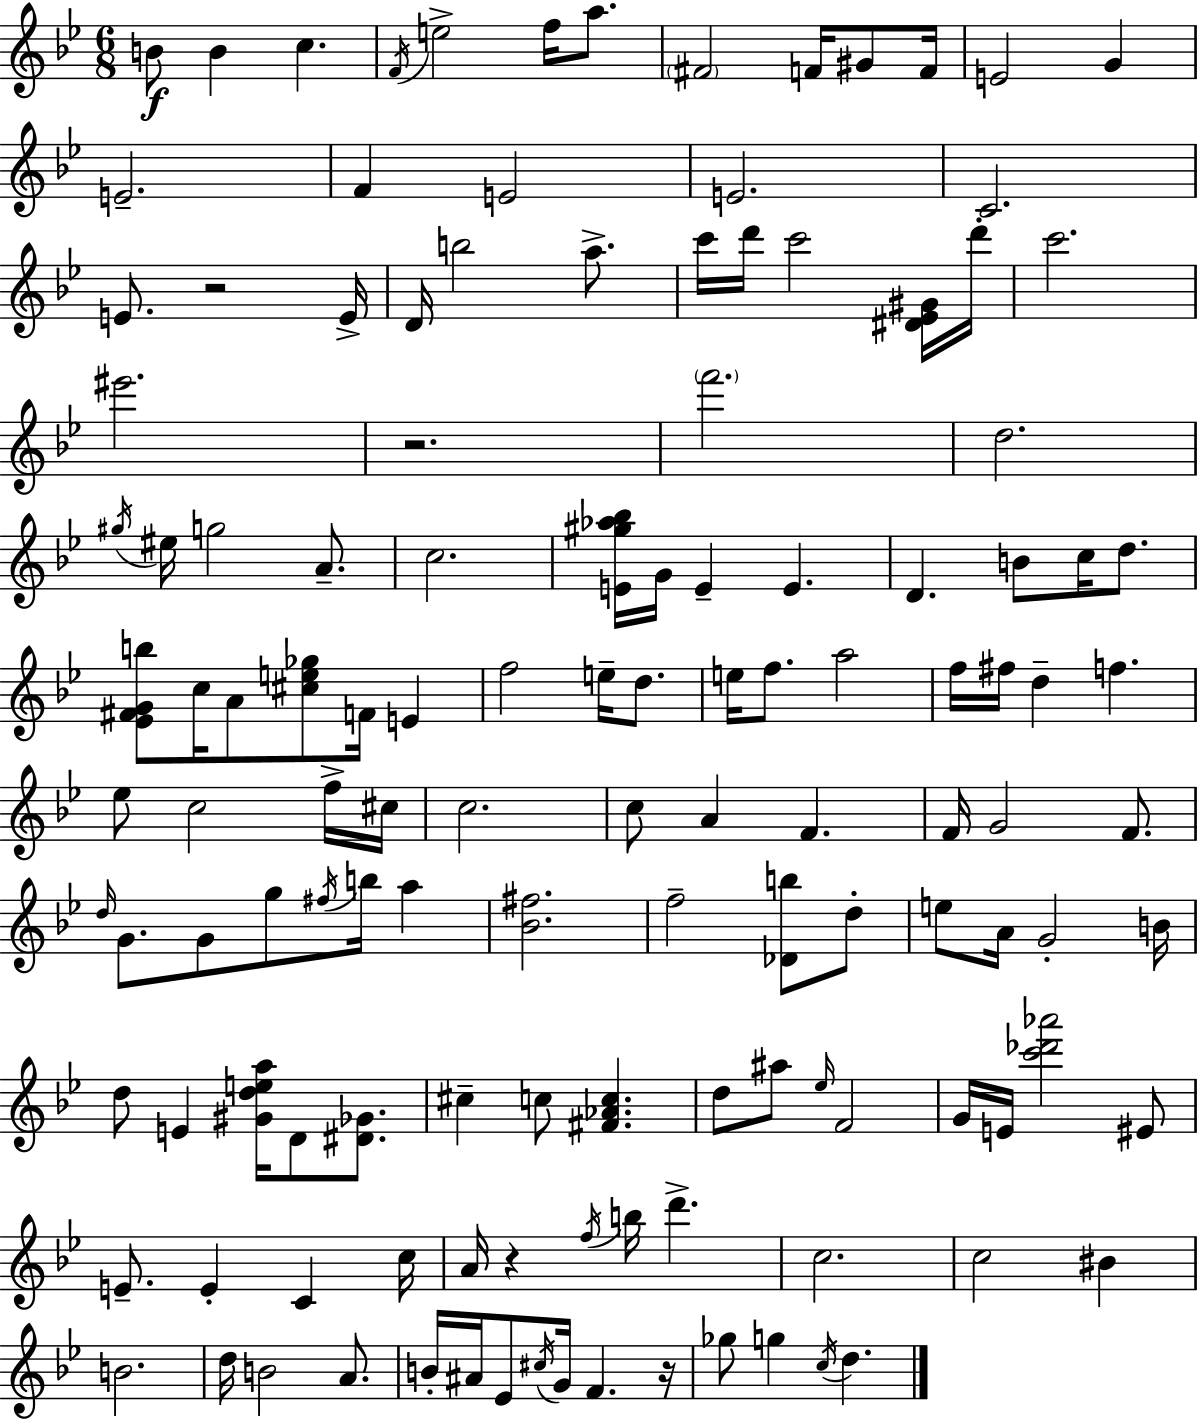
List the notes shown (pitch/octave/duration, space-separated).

B4/e B4/q C5/q. {F4/s} E5/h F5/s A5/e. F#4/h F4/s G#4/e F4/s E4/h G4/q E4/h. F4/q E4/h E4/h. C4/h. E4/e. R/h E4/s D4/s B5/h A5/e. C6/s D6/s C6/h [D#4,Eb4,G#4]/s D6/s C6/h. E#6/h. R/h. F6/h. D5/h. {G#5/s} E#5/s G5/h A4/e. C5/h. [E4,G#5,Ab5,Bb5]/s G4/s E4/q E4/q. D4/q. B4/e C5/s D5/e. [Eb4,F#4,G4,B5]/e C5/s A4/e [C#5,E5,Gb5]/e F4/s E4/q F5/h E5/s D5/e. E5/s F5/e. A5/h F5/s F#5/s D5/q F5/q. Eb5/e C5/h F5/s C#5/s C5/h. C5/e A4/q F4/q. F4/s G4/h F4/e. {D5/s} G4/e. G4/e G5/e {F#5/s} B5/s A5/q [Bb4,F#5]/h. F5/h [Db4,B5]/e D5/e E5/e A4/s G4/h B4/s D5/e E4/q [G#4,D5,E5,A5]/s D4/e [D#4,Gb4]/e. C#5/q C5/e [F#4,Ab4,C5]/q. D5/e A#5/e {Eb5/s} F4/h G4/s E4/s [C6,Db6,Ab6]/h E#4/e E4/e. E4/q C4/q C5/s A4/s R/q {F5/s} B5/s D6/q. C5/h. C5/h B#4/q B4/h. D5/s B4/h A4/e. B4/s A#4/s Eb4/e {C#5/s} G4/s F4/q. R/s Gb5/e G5/q {C5/s} D5/q.